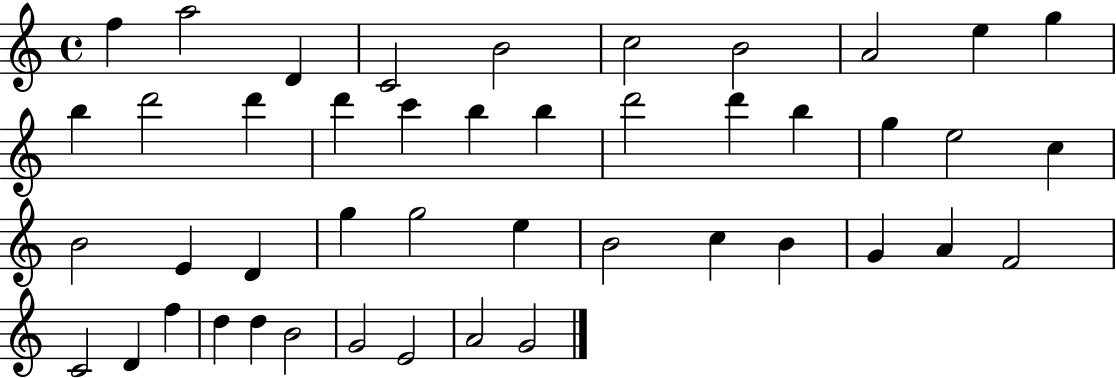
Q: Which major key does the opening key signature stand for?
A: C major